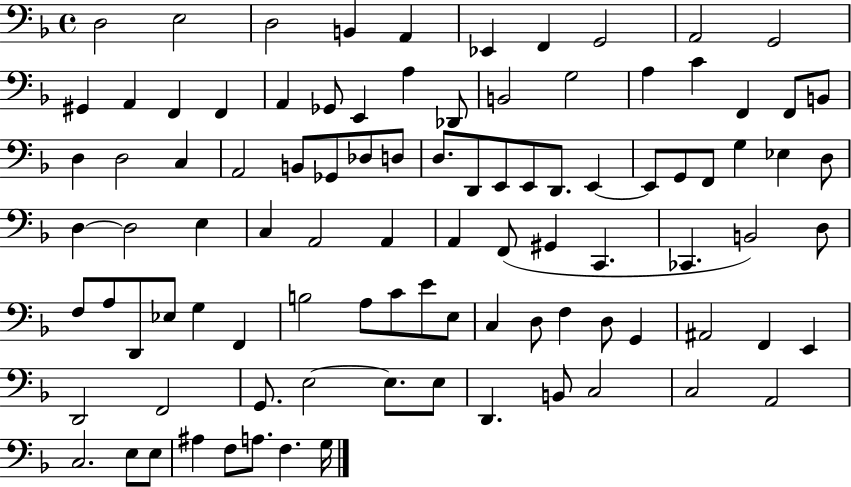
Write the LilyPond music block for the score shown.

{
  \clef bass
  \time 4/4
  \defaultTimeSignature
  \key f \major
  d2 e2 | d2 b,4 a,4 | ees,4 f,4 g,2 | a,2 g,2 | \break gis,4 a,4 f,4 f,4 | a,4 ges,8 e,4 a4 des,8 | b,2 g2 | a4 c'4 f,4 f,8 b,8 | \break d4 d2 c4 | a,2 b,8 ges,8 des8 d8 | d8. d,8 e,8 e,8 d,8. e,4~ | e,8 g,8 f,8 g4 ees4 d8 | \break d4~ d2 e4 | c4 a,2 a,4 | a,4 f,8( gis,4 c,4. | ces,4. b,2) d8 | \break f8 a8 d,8 ees8 g4 f,4 | b2 a8 c'8 e'8 e8 | c4 d8 f4 d8 g,4 | ais,2 f,4 e,4 | \break d,2 f,2 | g,8. e2~ e8. e8 | d,4. b,8 c2 | c2 a,2 | \break c2. e8 e8 | ais4 f8 a8. f4. g16 | \bar "|."
}